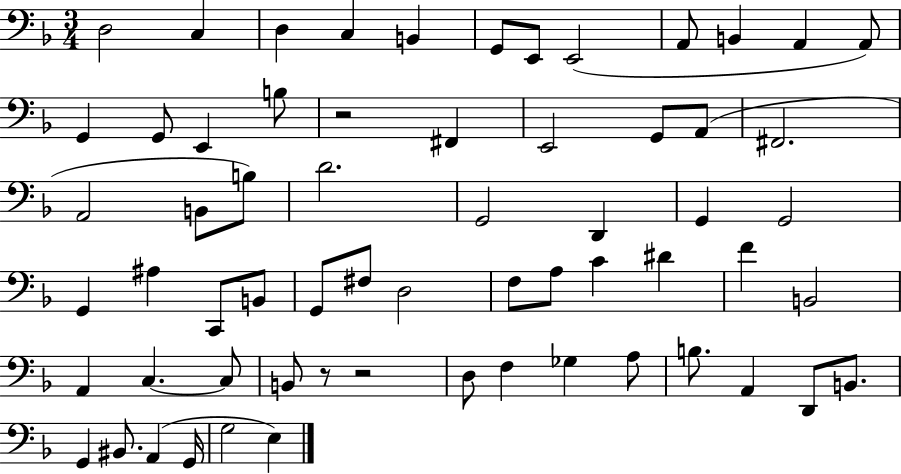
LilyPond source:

{
  \clef bass
  \numericTimeSignature
  \time 3/4
  \key f \major
  d2 c4 | d4 c4 b,4 | g,8 e,8 e,2( | a,8 b,4 a,4 a,8) | \break g,4 g,8 e,4 b8 | r2 fis,4 | e,2 g,8 a,8( | fis,2. | \break a,2 b,8 b8) | d'2. | g,2 d,4 | g,4 g,2 | \break g,4 ais4 c,8 b,8 | g,8 fis8 d2 | f8 a8 c'4 dis'4 | f'4 b,2 | \break a,4 c4.~ c8 | b,8 r8 r2 | d8 f4 ges4 a8 | b8. a,4 d,8 b,8. | \break g,4 bis,8. a,4( g,16 | g2 e4) | \bar "|."
}